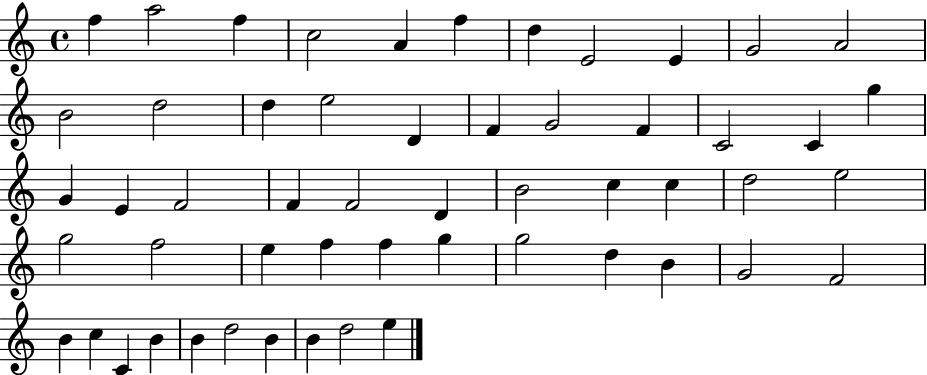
F5/q A5/h F5/q C5/h A4/q F5/q D5/q E4/h E4/q G4/h A4/h B4/h D5/h D5/q E5/h D4/q F4/q G4/h F4/q C4/h C4/q G5/q G4/q E4/q F4/h F4/q F4/h D4/q B4/h C5/q C5/q D5/h E5/h G5/h F5/h E5/q F5/q F5/q G5/q G5/h D5/q B4/q G4/h F4/h B4/q C5/q C4/q B4/q B4/q D5/h B4/q B4/q D5/h E5/q